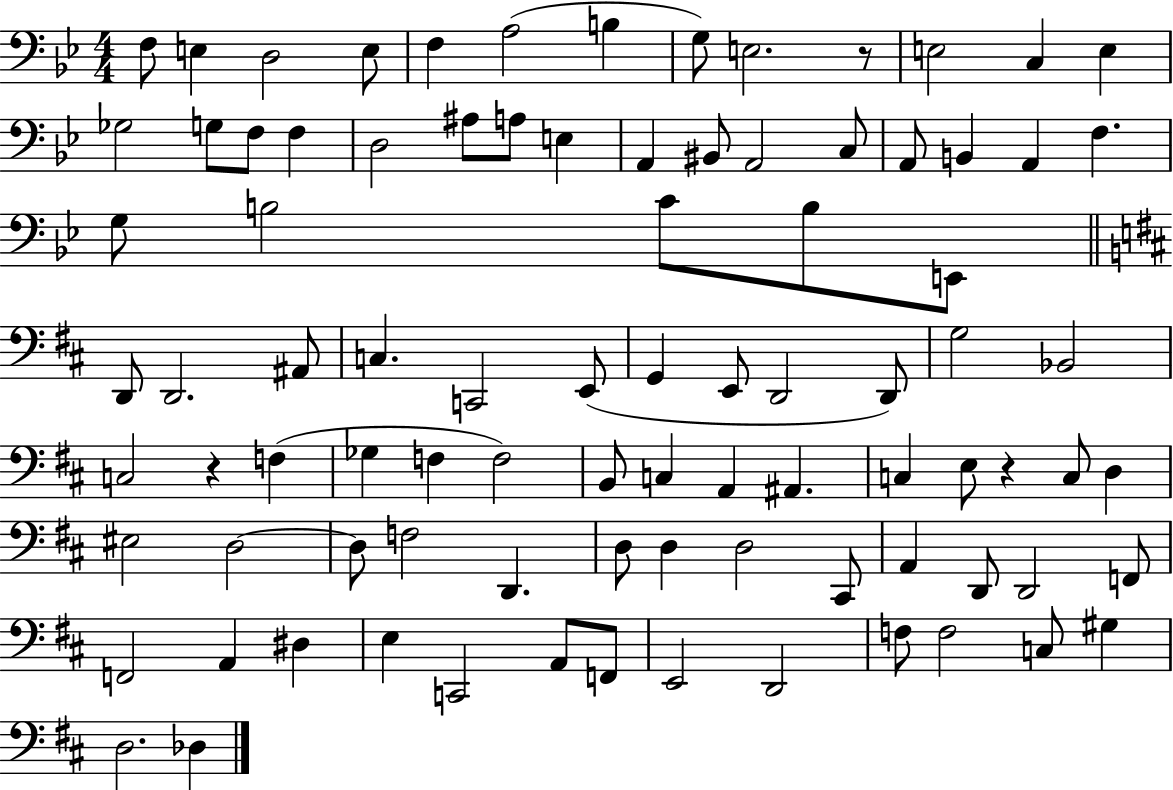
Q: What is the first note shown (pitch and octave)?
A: F3